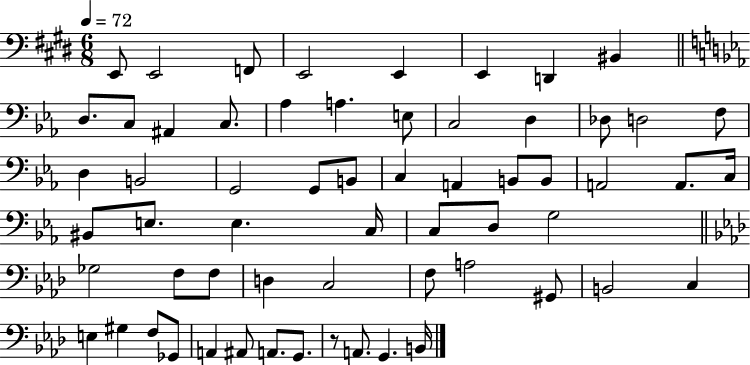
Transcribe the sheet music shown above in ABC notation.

X:1
T:
M:6/8
L:1/8
Q:1/4=72
K:E clef=bass
E,, E,,4 =F,, | E,,4 E,,2 | E,,2 =D,,2 ^B,,2 ||
K:Cm clef=bass
D,3/2 C, ^A,,2 C,3/2 | A,2 =A,3 =E, | C,4 D,2 | _D, =D,4 F, |
D,2 =B,,4 | G,,4 G,, =B,, | C,2 =A,,2 =B,, =B,, | =A,,4 =A,,3/2 C,/2 |
^B,, =E,3/2 =E,3 C,/2 | C, D, G,4 ||
K:Ab clef=bass
_G,4 F, F, | =D,2 C,4 | F, =A,4 ^G,, | =B,,4 C,2 |
=E,2 ^G,2 F, _G,, | =A,,2 ^A,, =A,,3/2 G,,3/2 | z =A,,3/2 G,,3 =B,,/2 |]